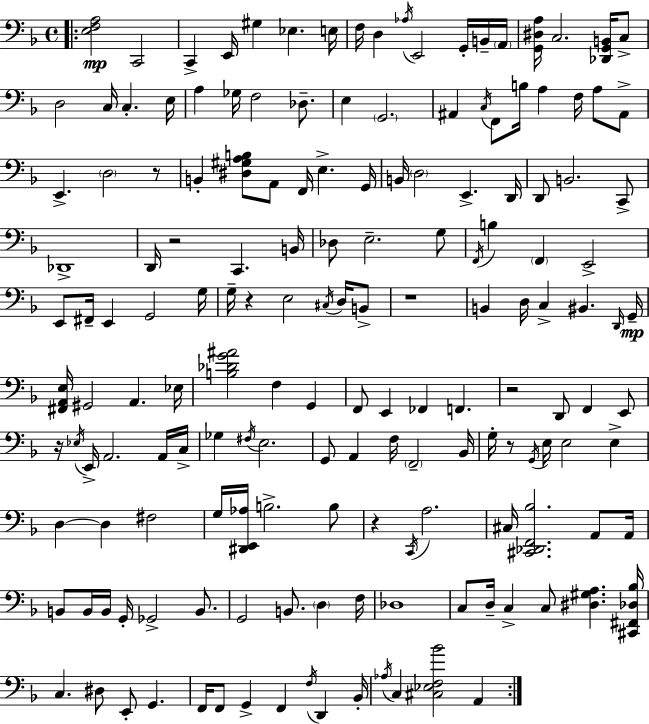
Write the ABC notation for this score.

X:1
T:
M:C
L:1/8
K:F clef=bass
|: !mp![E,F,A,]4 C,,4 | !accent!C,,2 E,,/2 ^G,2 _E,3 =E,/2 | F,/2 D,2 {/_A,/2} E,,4 .G,,/2 !tenuto!=B,,/2 =A,,/2 | [G,,^D,A,]/2 C,6 [_D,,G,,=B,,]/2 !accent!C, |
D,4 C,/2 .C,3 E,/2 | A,2 _G,/2 F,4 !tenuto!_D,3/2 | E,2 G,,6 | ^A,,2 {/C,/2} F,, =B,/2 =A,2 F,/2 =A, !accent!^A,, |
!accent!E,,3 D,4 z | .=B,,2 [^D,^G,A,=B,] A,, F,,/2 !accent!E,3 =G,,/2 | =B,,/2 D,4 !accent!E,,3 D,,/2 | D,, =B,,6 !accent!C,, |
!accent!_D,,8 | D,,/2 z4 C,,3 =B,,/2 | _D, !tenuto!E,6 G, | {/F,,/2} =B,2 F,,2 !accent!E,,4 |
E,, !tenuto!^F,,/2 E,,2 G,,4 G,/2 | !tenuto!G,/2 z2 E,4 {/^C,/2} D,/2 !accent!=B,, | z8 | =B,,2 D,/2 !accent!C,2 ^B,,3 {D,,/2} !mp!!tenuto!G,,/2 |
[^F,,A,,E,]/2 ^G,,4 A,,3 _E,/2 | [=B,_DG^A]4 F,2 G,,2 | F,, E,,2 _F,,2 =F,,3 | z4 D,, F,,2 E,, |
z/2 {/_E,/2} !accent!=E,,/2 A,,6 A,,/2 !accent!C,/2 | _G,2 {/^F,/2} E,6 | G,, A,,2 F,/2 !tenuto!F,,4 B,,/2 | .G,/2 z {/G,,/2} E,/2 E,4 !accent!E,2 |
D,2- D,2 ^F,4 | G,/2 [^D,,E,,_A,]/2 !accent!=B,6 =B, | z2 {/C,,/2} A,6 | ^C,/2 [^C,,_D,,F,,B,]6 A,, A,,/2 |
=B,, =B,,/2 =B,,/2 .G,,/2 !accent!_G,,4 =B,,3/2 | G,,4 =B,,3/2 D,2 F,/2 | _D,8 | C, !tenuto!D,/2 !accent!C,2 C, [^D,^G,A,]3 [^C,,^F,,_D,B,]/2 |
C,3 ^D, .E,, G,,3 | F,,/2 F,, !accent!G,,2 F,,2 {/F,/2} D,,2 .B,,/2 | {/_A,/2} C,2 [^C,_E,F,B]4 =A,,2 :|